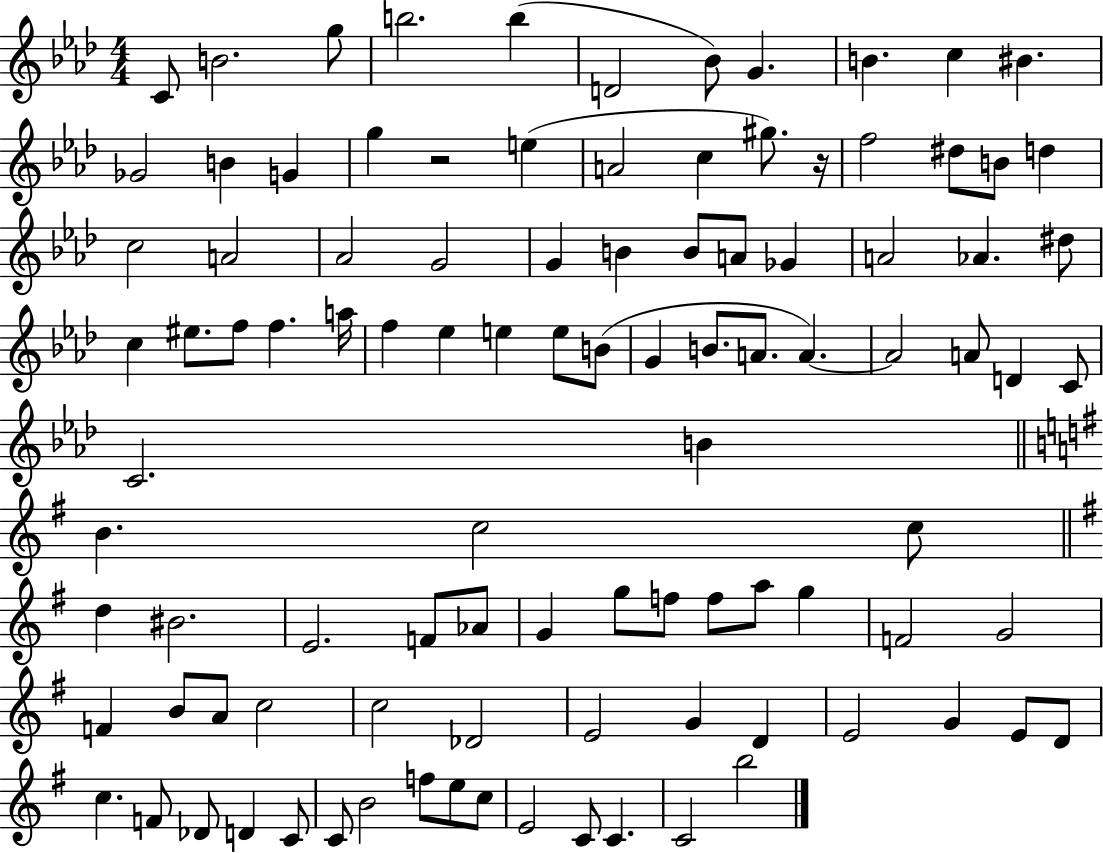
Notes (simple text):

C4/e B4/h. G5/e B5/h. B5/q D4/h Bb4/e G4/q. B4/q. C5/q B#4/q. Gb4/h B4/q G4/q G5/q R/h E5/q A4/h C5/q G#5/e. R/s F5/h D#5/e B4/e D5/q C5/h A4/h Ab4/h G4/h G4/q B4/q B4/e A4/e Gb4/q A4/h Ab4/q. D#5/e C5/q E#5/e. F5/e F5/q. A5/s F5/q Eb5/q E5/q E5/e B4/e G4/q B4/e. A4/e. A4/q. A4/h A4/e D4/q C4/e C4/h. B4/q B4/q. C5/h C5/e D5/q B#4/h. E4/h. F4/e Ab4/e G4/q G5/e F5/e F5/e A5/e G5/q F4/h G4/h F4/q B4/e A4/e C5/h C5/h Db4/h E4/h G4/q D4/q E4/h G4/q E4/e D4/e C5/q. F4/e Db4/e D4/q C4/e C4/e B4/h F5/e E5/e C5/e E4/h C4/e C4/q. C4/h B5/h